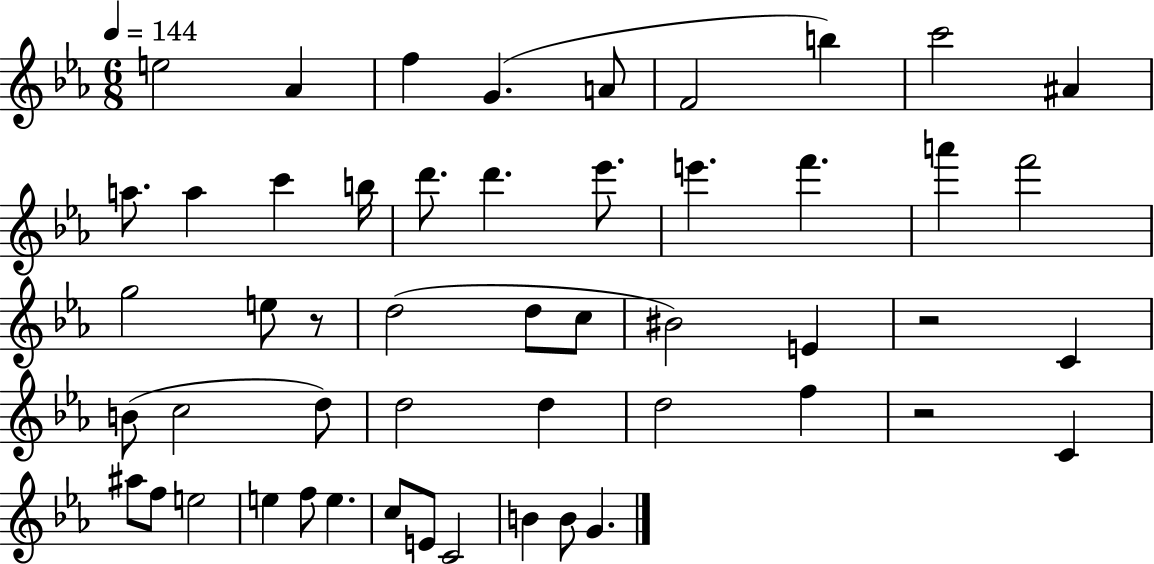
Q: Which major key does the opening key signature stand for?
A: Eb major